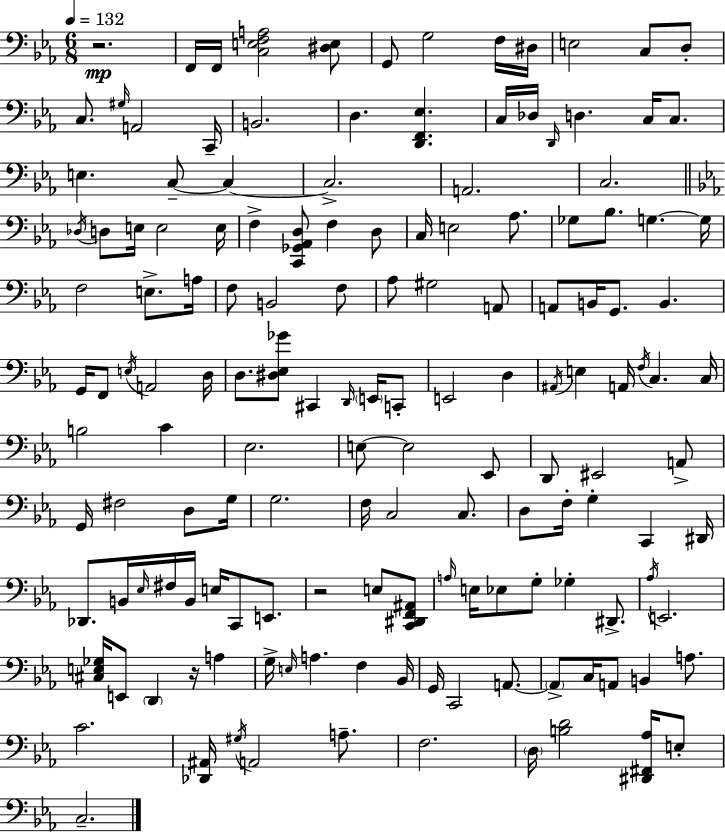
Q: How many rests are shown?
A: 3